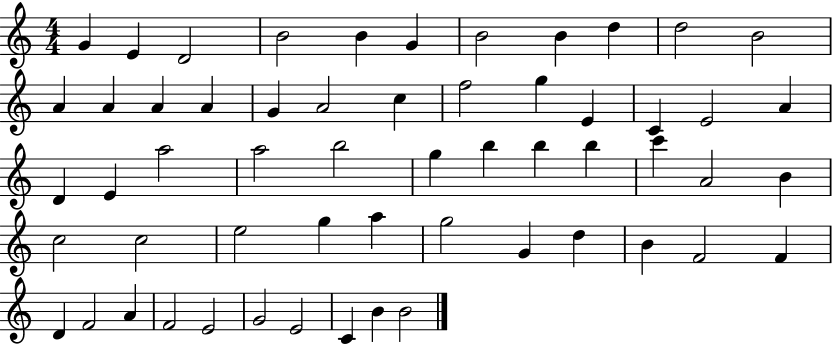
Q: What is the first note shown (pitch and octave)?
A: G4